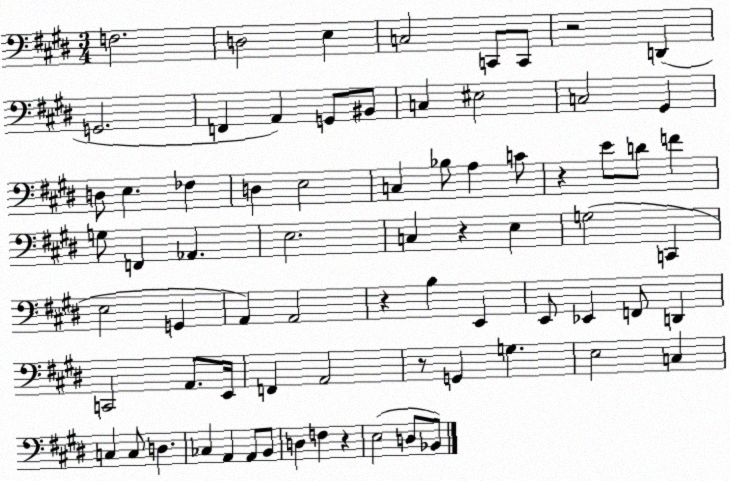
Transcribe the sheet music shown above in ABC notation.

X:1
T:
M:3/4
L:1/8
K:E clef=bass
=F,6 | =D,4 E,2 | =C,4 =C,, =C,, | z4 (=D,,2 |
=G,,6 | =F,,2 A,,2) =G,, ^B,, | =C,2 ^E,4 | =C,4 G,,2 |
=D, E,3 _F,2 | =D,2 E,4 | =C,2 _B, A,2 =C | z2 E =D =F2 |
=G, =F,,2 _A,,3 | E,6 | =C,2 z2 E,2 | (=G,4 =C,,2 |
E,4 =G,,2 | A,,2) A,,4 | z2 B,2 E,,2 | E,, _E,,2 =F,, =D,,2 |
=C,,4 A,,3/2 E,,/2 | =F,,2 A,,4 | z =G,,2 =G,3 | E,4 =C,2 |
=C,2 =C, =D,3 | _C,2 A,,2 A,, B,, | =D,2 =F,2 z2 | (E,4 =D, _B,,) |]